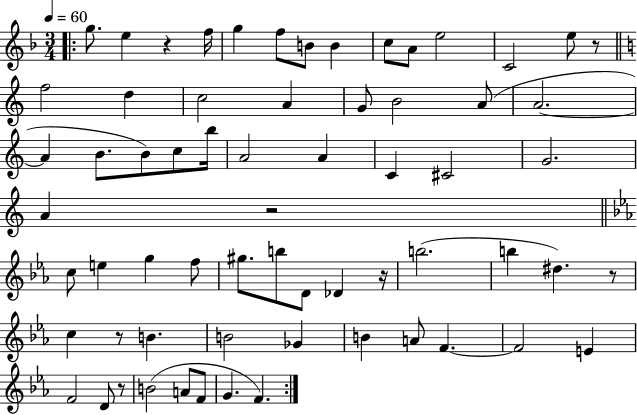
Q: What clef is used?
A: treble